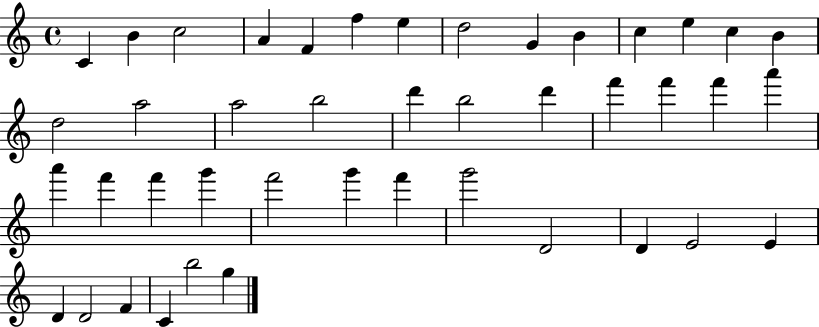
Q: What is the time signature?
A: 4/4